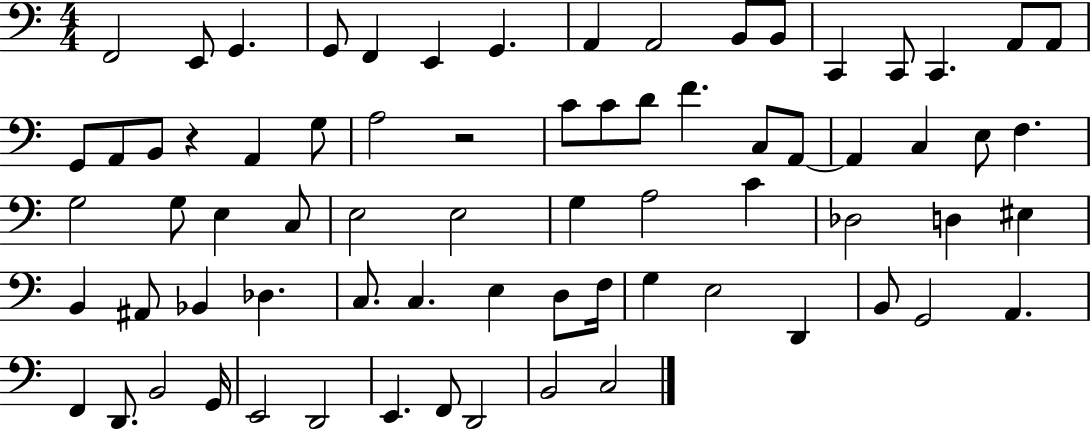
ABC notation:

X:1
T:
M:4/4
L:1/8
K:C clef=bass
F,,4 E,, G,,3 | G,, F,,2 E,,2 G,,3 | A,,2 A,,4 B,, B,, | C,,2 C,, C,,3 A,, A,, |
G,, A,, B,, z2 A,,2 G, | A,4 z4 | C C D F3 C, A,,- | A,,2 C,2 E, F,3 |
G,4 G, E,2 C, | E,4 E,4 | G,2 A,4 C2 | _D,4 =D,2 ^E,2 |
B,,2 ^A,, _B,,2 _D,3 | C,3/2 C,3 E,2 D, F,/2 | G,2 E,4 D,,2 | B,, G,,4 A,,3 |
F,,2 D,,3/2 B,,4 G,,/2 | E,,4 D,,4 | E,,3 F,, D,,4 | B,,4 C,4 |]